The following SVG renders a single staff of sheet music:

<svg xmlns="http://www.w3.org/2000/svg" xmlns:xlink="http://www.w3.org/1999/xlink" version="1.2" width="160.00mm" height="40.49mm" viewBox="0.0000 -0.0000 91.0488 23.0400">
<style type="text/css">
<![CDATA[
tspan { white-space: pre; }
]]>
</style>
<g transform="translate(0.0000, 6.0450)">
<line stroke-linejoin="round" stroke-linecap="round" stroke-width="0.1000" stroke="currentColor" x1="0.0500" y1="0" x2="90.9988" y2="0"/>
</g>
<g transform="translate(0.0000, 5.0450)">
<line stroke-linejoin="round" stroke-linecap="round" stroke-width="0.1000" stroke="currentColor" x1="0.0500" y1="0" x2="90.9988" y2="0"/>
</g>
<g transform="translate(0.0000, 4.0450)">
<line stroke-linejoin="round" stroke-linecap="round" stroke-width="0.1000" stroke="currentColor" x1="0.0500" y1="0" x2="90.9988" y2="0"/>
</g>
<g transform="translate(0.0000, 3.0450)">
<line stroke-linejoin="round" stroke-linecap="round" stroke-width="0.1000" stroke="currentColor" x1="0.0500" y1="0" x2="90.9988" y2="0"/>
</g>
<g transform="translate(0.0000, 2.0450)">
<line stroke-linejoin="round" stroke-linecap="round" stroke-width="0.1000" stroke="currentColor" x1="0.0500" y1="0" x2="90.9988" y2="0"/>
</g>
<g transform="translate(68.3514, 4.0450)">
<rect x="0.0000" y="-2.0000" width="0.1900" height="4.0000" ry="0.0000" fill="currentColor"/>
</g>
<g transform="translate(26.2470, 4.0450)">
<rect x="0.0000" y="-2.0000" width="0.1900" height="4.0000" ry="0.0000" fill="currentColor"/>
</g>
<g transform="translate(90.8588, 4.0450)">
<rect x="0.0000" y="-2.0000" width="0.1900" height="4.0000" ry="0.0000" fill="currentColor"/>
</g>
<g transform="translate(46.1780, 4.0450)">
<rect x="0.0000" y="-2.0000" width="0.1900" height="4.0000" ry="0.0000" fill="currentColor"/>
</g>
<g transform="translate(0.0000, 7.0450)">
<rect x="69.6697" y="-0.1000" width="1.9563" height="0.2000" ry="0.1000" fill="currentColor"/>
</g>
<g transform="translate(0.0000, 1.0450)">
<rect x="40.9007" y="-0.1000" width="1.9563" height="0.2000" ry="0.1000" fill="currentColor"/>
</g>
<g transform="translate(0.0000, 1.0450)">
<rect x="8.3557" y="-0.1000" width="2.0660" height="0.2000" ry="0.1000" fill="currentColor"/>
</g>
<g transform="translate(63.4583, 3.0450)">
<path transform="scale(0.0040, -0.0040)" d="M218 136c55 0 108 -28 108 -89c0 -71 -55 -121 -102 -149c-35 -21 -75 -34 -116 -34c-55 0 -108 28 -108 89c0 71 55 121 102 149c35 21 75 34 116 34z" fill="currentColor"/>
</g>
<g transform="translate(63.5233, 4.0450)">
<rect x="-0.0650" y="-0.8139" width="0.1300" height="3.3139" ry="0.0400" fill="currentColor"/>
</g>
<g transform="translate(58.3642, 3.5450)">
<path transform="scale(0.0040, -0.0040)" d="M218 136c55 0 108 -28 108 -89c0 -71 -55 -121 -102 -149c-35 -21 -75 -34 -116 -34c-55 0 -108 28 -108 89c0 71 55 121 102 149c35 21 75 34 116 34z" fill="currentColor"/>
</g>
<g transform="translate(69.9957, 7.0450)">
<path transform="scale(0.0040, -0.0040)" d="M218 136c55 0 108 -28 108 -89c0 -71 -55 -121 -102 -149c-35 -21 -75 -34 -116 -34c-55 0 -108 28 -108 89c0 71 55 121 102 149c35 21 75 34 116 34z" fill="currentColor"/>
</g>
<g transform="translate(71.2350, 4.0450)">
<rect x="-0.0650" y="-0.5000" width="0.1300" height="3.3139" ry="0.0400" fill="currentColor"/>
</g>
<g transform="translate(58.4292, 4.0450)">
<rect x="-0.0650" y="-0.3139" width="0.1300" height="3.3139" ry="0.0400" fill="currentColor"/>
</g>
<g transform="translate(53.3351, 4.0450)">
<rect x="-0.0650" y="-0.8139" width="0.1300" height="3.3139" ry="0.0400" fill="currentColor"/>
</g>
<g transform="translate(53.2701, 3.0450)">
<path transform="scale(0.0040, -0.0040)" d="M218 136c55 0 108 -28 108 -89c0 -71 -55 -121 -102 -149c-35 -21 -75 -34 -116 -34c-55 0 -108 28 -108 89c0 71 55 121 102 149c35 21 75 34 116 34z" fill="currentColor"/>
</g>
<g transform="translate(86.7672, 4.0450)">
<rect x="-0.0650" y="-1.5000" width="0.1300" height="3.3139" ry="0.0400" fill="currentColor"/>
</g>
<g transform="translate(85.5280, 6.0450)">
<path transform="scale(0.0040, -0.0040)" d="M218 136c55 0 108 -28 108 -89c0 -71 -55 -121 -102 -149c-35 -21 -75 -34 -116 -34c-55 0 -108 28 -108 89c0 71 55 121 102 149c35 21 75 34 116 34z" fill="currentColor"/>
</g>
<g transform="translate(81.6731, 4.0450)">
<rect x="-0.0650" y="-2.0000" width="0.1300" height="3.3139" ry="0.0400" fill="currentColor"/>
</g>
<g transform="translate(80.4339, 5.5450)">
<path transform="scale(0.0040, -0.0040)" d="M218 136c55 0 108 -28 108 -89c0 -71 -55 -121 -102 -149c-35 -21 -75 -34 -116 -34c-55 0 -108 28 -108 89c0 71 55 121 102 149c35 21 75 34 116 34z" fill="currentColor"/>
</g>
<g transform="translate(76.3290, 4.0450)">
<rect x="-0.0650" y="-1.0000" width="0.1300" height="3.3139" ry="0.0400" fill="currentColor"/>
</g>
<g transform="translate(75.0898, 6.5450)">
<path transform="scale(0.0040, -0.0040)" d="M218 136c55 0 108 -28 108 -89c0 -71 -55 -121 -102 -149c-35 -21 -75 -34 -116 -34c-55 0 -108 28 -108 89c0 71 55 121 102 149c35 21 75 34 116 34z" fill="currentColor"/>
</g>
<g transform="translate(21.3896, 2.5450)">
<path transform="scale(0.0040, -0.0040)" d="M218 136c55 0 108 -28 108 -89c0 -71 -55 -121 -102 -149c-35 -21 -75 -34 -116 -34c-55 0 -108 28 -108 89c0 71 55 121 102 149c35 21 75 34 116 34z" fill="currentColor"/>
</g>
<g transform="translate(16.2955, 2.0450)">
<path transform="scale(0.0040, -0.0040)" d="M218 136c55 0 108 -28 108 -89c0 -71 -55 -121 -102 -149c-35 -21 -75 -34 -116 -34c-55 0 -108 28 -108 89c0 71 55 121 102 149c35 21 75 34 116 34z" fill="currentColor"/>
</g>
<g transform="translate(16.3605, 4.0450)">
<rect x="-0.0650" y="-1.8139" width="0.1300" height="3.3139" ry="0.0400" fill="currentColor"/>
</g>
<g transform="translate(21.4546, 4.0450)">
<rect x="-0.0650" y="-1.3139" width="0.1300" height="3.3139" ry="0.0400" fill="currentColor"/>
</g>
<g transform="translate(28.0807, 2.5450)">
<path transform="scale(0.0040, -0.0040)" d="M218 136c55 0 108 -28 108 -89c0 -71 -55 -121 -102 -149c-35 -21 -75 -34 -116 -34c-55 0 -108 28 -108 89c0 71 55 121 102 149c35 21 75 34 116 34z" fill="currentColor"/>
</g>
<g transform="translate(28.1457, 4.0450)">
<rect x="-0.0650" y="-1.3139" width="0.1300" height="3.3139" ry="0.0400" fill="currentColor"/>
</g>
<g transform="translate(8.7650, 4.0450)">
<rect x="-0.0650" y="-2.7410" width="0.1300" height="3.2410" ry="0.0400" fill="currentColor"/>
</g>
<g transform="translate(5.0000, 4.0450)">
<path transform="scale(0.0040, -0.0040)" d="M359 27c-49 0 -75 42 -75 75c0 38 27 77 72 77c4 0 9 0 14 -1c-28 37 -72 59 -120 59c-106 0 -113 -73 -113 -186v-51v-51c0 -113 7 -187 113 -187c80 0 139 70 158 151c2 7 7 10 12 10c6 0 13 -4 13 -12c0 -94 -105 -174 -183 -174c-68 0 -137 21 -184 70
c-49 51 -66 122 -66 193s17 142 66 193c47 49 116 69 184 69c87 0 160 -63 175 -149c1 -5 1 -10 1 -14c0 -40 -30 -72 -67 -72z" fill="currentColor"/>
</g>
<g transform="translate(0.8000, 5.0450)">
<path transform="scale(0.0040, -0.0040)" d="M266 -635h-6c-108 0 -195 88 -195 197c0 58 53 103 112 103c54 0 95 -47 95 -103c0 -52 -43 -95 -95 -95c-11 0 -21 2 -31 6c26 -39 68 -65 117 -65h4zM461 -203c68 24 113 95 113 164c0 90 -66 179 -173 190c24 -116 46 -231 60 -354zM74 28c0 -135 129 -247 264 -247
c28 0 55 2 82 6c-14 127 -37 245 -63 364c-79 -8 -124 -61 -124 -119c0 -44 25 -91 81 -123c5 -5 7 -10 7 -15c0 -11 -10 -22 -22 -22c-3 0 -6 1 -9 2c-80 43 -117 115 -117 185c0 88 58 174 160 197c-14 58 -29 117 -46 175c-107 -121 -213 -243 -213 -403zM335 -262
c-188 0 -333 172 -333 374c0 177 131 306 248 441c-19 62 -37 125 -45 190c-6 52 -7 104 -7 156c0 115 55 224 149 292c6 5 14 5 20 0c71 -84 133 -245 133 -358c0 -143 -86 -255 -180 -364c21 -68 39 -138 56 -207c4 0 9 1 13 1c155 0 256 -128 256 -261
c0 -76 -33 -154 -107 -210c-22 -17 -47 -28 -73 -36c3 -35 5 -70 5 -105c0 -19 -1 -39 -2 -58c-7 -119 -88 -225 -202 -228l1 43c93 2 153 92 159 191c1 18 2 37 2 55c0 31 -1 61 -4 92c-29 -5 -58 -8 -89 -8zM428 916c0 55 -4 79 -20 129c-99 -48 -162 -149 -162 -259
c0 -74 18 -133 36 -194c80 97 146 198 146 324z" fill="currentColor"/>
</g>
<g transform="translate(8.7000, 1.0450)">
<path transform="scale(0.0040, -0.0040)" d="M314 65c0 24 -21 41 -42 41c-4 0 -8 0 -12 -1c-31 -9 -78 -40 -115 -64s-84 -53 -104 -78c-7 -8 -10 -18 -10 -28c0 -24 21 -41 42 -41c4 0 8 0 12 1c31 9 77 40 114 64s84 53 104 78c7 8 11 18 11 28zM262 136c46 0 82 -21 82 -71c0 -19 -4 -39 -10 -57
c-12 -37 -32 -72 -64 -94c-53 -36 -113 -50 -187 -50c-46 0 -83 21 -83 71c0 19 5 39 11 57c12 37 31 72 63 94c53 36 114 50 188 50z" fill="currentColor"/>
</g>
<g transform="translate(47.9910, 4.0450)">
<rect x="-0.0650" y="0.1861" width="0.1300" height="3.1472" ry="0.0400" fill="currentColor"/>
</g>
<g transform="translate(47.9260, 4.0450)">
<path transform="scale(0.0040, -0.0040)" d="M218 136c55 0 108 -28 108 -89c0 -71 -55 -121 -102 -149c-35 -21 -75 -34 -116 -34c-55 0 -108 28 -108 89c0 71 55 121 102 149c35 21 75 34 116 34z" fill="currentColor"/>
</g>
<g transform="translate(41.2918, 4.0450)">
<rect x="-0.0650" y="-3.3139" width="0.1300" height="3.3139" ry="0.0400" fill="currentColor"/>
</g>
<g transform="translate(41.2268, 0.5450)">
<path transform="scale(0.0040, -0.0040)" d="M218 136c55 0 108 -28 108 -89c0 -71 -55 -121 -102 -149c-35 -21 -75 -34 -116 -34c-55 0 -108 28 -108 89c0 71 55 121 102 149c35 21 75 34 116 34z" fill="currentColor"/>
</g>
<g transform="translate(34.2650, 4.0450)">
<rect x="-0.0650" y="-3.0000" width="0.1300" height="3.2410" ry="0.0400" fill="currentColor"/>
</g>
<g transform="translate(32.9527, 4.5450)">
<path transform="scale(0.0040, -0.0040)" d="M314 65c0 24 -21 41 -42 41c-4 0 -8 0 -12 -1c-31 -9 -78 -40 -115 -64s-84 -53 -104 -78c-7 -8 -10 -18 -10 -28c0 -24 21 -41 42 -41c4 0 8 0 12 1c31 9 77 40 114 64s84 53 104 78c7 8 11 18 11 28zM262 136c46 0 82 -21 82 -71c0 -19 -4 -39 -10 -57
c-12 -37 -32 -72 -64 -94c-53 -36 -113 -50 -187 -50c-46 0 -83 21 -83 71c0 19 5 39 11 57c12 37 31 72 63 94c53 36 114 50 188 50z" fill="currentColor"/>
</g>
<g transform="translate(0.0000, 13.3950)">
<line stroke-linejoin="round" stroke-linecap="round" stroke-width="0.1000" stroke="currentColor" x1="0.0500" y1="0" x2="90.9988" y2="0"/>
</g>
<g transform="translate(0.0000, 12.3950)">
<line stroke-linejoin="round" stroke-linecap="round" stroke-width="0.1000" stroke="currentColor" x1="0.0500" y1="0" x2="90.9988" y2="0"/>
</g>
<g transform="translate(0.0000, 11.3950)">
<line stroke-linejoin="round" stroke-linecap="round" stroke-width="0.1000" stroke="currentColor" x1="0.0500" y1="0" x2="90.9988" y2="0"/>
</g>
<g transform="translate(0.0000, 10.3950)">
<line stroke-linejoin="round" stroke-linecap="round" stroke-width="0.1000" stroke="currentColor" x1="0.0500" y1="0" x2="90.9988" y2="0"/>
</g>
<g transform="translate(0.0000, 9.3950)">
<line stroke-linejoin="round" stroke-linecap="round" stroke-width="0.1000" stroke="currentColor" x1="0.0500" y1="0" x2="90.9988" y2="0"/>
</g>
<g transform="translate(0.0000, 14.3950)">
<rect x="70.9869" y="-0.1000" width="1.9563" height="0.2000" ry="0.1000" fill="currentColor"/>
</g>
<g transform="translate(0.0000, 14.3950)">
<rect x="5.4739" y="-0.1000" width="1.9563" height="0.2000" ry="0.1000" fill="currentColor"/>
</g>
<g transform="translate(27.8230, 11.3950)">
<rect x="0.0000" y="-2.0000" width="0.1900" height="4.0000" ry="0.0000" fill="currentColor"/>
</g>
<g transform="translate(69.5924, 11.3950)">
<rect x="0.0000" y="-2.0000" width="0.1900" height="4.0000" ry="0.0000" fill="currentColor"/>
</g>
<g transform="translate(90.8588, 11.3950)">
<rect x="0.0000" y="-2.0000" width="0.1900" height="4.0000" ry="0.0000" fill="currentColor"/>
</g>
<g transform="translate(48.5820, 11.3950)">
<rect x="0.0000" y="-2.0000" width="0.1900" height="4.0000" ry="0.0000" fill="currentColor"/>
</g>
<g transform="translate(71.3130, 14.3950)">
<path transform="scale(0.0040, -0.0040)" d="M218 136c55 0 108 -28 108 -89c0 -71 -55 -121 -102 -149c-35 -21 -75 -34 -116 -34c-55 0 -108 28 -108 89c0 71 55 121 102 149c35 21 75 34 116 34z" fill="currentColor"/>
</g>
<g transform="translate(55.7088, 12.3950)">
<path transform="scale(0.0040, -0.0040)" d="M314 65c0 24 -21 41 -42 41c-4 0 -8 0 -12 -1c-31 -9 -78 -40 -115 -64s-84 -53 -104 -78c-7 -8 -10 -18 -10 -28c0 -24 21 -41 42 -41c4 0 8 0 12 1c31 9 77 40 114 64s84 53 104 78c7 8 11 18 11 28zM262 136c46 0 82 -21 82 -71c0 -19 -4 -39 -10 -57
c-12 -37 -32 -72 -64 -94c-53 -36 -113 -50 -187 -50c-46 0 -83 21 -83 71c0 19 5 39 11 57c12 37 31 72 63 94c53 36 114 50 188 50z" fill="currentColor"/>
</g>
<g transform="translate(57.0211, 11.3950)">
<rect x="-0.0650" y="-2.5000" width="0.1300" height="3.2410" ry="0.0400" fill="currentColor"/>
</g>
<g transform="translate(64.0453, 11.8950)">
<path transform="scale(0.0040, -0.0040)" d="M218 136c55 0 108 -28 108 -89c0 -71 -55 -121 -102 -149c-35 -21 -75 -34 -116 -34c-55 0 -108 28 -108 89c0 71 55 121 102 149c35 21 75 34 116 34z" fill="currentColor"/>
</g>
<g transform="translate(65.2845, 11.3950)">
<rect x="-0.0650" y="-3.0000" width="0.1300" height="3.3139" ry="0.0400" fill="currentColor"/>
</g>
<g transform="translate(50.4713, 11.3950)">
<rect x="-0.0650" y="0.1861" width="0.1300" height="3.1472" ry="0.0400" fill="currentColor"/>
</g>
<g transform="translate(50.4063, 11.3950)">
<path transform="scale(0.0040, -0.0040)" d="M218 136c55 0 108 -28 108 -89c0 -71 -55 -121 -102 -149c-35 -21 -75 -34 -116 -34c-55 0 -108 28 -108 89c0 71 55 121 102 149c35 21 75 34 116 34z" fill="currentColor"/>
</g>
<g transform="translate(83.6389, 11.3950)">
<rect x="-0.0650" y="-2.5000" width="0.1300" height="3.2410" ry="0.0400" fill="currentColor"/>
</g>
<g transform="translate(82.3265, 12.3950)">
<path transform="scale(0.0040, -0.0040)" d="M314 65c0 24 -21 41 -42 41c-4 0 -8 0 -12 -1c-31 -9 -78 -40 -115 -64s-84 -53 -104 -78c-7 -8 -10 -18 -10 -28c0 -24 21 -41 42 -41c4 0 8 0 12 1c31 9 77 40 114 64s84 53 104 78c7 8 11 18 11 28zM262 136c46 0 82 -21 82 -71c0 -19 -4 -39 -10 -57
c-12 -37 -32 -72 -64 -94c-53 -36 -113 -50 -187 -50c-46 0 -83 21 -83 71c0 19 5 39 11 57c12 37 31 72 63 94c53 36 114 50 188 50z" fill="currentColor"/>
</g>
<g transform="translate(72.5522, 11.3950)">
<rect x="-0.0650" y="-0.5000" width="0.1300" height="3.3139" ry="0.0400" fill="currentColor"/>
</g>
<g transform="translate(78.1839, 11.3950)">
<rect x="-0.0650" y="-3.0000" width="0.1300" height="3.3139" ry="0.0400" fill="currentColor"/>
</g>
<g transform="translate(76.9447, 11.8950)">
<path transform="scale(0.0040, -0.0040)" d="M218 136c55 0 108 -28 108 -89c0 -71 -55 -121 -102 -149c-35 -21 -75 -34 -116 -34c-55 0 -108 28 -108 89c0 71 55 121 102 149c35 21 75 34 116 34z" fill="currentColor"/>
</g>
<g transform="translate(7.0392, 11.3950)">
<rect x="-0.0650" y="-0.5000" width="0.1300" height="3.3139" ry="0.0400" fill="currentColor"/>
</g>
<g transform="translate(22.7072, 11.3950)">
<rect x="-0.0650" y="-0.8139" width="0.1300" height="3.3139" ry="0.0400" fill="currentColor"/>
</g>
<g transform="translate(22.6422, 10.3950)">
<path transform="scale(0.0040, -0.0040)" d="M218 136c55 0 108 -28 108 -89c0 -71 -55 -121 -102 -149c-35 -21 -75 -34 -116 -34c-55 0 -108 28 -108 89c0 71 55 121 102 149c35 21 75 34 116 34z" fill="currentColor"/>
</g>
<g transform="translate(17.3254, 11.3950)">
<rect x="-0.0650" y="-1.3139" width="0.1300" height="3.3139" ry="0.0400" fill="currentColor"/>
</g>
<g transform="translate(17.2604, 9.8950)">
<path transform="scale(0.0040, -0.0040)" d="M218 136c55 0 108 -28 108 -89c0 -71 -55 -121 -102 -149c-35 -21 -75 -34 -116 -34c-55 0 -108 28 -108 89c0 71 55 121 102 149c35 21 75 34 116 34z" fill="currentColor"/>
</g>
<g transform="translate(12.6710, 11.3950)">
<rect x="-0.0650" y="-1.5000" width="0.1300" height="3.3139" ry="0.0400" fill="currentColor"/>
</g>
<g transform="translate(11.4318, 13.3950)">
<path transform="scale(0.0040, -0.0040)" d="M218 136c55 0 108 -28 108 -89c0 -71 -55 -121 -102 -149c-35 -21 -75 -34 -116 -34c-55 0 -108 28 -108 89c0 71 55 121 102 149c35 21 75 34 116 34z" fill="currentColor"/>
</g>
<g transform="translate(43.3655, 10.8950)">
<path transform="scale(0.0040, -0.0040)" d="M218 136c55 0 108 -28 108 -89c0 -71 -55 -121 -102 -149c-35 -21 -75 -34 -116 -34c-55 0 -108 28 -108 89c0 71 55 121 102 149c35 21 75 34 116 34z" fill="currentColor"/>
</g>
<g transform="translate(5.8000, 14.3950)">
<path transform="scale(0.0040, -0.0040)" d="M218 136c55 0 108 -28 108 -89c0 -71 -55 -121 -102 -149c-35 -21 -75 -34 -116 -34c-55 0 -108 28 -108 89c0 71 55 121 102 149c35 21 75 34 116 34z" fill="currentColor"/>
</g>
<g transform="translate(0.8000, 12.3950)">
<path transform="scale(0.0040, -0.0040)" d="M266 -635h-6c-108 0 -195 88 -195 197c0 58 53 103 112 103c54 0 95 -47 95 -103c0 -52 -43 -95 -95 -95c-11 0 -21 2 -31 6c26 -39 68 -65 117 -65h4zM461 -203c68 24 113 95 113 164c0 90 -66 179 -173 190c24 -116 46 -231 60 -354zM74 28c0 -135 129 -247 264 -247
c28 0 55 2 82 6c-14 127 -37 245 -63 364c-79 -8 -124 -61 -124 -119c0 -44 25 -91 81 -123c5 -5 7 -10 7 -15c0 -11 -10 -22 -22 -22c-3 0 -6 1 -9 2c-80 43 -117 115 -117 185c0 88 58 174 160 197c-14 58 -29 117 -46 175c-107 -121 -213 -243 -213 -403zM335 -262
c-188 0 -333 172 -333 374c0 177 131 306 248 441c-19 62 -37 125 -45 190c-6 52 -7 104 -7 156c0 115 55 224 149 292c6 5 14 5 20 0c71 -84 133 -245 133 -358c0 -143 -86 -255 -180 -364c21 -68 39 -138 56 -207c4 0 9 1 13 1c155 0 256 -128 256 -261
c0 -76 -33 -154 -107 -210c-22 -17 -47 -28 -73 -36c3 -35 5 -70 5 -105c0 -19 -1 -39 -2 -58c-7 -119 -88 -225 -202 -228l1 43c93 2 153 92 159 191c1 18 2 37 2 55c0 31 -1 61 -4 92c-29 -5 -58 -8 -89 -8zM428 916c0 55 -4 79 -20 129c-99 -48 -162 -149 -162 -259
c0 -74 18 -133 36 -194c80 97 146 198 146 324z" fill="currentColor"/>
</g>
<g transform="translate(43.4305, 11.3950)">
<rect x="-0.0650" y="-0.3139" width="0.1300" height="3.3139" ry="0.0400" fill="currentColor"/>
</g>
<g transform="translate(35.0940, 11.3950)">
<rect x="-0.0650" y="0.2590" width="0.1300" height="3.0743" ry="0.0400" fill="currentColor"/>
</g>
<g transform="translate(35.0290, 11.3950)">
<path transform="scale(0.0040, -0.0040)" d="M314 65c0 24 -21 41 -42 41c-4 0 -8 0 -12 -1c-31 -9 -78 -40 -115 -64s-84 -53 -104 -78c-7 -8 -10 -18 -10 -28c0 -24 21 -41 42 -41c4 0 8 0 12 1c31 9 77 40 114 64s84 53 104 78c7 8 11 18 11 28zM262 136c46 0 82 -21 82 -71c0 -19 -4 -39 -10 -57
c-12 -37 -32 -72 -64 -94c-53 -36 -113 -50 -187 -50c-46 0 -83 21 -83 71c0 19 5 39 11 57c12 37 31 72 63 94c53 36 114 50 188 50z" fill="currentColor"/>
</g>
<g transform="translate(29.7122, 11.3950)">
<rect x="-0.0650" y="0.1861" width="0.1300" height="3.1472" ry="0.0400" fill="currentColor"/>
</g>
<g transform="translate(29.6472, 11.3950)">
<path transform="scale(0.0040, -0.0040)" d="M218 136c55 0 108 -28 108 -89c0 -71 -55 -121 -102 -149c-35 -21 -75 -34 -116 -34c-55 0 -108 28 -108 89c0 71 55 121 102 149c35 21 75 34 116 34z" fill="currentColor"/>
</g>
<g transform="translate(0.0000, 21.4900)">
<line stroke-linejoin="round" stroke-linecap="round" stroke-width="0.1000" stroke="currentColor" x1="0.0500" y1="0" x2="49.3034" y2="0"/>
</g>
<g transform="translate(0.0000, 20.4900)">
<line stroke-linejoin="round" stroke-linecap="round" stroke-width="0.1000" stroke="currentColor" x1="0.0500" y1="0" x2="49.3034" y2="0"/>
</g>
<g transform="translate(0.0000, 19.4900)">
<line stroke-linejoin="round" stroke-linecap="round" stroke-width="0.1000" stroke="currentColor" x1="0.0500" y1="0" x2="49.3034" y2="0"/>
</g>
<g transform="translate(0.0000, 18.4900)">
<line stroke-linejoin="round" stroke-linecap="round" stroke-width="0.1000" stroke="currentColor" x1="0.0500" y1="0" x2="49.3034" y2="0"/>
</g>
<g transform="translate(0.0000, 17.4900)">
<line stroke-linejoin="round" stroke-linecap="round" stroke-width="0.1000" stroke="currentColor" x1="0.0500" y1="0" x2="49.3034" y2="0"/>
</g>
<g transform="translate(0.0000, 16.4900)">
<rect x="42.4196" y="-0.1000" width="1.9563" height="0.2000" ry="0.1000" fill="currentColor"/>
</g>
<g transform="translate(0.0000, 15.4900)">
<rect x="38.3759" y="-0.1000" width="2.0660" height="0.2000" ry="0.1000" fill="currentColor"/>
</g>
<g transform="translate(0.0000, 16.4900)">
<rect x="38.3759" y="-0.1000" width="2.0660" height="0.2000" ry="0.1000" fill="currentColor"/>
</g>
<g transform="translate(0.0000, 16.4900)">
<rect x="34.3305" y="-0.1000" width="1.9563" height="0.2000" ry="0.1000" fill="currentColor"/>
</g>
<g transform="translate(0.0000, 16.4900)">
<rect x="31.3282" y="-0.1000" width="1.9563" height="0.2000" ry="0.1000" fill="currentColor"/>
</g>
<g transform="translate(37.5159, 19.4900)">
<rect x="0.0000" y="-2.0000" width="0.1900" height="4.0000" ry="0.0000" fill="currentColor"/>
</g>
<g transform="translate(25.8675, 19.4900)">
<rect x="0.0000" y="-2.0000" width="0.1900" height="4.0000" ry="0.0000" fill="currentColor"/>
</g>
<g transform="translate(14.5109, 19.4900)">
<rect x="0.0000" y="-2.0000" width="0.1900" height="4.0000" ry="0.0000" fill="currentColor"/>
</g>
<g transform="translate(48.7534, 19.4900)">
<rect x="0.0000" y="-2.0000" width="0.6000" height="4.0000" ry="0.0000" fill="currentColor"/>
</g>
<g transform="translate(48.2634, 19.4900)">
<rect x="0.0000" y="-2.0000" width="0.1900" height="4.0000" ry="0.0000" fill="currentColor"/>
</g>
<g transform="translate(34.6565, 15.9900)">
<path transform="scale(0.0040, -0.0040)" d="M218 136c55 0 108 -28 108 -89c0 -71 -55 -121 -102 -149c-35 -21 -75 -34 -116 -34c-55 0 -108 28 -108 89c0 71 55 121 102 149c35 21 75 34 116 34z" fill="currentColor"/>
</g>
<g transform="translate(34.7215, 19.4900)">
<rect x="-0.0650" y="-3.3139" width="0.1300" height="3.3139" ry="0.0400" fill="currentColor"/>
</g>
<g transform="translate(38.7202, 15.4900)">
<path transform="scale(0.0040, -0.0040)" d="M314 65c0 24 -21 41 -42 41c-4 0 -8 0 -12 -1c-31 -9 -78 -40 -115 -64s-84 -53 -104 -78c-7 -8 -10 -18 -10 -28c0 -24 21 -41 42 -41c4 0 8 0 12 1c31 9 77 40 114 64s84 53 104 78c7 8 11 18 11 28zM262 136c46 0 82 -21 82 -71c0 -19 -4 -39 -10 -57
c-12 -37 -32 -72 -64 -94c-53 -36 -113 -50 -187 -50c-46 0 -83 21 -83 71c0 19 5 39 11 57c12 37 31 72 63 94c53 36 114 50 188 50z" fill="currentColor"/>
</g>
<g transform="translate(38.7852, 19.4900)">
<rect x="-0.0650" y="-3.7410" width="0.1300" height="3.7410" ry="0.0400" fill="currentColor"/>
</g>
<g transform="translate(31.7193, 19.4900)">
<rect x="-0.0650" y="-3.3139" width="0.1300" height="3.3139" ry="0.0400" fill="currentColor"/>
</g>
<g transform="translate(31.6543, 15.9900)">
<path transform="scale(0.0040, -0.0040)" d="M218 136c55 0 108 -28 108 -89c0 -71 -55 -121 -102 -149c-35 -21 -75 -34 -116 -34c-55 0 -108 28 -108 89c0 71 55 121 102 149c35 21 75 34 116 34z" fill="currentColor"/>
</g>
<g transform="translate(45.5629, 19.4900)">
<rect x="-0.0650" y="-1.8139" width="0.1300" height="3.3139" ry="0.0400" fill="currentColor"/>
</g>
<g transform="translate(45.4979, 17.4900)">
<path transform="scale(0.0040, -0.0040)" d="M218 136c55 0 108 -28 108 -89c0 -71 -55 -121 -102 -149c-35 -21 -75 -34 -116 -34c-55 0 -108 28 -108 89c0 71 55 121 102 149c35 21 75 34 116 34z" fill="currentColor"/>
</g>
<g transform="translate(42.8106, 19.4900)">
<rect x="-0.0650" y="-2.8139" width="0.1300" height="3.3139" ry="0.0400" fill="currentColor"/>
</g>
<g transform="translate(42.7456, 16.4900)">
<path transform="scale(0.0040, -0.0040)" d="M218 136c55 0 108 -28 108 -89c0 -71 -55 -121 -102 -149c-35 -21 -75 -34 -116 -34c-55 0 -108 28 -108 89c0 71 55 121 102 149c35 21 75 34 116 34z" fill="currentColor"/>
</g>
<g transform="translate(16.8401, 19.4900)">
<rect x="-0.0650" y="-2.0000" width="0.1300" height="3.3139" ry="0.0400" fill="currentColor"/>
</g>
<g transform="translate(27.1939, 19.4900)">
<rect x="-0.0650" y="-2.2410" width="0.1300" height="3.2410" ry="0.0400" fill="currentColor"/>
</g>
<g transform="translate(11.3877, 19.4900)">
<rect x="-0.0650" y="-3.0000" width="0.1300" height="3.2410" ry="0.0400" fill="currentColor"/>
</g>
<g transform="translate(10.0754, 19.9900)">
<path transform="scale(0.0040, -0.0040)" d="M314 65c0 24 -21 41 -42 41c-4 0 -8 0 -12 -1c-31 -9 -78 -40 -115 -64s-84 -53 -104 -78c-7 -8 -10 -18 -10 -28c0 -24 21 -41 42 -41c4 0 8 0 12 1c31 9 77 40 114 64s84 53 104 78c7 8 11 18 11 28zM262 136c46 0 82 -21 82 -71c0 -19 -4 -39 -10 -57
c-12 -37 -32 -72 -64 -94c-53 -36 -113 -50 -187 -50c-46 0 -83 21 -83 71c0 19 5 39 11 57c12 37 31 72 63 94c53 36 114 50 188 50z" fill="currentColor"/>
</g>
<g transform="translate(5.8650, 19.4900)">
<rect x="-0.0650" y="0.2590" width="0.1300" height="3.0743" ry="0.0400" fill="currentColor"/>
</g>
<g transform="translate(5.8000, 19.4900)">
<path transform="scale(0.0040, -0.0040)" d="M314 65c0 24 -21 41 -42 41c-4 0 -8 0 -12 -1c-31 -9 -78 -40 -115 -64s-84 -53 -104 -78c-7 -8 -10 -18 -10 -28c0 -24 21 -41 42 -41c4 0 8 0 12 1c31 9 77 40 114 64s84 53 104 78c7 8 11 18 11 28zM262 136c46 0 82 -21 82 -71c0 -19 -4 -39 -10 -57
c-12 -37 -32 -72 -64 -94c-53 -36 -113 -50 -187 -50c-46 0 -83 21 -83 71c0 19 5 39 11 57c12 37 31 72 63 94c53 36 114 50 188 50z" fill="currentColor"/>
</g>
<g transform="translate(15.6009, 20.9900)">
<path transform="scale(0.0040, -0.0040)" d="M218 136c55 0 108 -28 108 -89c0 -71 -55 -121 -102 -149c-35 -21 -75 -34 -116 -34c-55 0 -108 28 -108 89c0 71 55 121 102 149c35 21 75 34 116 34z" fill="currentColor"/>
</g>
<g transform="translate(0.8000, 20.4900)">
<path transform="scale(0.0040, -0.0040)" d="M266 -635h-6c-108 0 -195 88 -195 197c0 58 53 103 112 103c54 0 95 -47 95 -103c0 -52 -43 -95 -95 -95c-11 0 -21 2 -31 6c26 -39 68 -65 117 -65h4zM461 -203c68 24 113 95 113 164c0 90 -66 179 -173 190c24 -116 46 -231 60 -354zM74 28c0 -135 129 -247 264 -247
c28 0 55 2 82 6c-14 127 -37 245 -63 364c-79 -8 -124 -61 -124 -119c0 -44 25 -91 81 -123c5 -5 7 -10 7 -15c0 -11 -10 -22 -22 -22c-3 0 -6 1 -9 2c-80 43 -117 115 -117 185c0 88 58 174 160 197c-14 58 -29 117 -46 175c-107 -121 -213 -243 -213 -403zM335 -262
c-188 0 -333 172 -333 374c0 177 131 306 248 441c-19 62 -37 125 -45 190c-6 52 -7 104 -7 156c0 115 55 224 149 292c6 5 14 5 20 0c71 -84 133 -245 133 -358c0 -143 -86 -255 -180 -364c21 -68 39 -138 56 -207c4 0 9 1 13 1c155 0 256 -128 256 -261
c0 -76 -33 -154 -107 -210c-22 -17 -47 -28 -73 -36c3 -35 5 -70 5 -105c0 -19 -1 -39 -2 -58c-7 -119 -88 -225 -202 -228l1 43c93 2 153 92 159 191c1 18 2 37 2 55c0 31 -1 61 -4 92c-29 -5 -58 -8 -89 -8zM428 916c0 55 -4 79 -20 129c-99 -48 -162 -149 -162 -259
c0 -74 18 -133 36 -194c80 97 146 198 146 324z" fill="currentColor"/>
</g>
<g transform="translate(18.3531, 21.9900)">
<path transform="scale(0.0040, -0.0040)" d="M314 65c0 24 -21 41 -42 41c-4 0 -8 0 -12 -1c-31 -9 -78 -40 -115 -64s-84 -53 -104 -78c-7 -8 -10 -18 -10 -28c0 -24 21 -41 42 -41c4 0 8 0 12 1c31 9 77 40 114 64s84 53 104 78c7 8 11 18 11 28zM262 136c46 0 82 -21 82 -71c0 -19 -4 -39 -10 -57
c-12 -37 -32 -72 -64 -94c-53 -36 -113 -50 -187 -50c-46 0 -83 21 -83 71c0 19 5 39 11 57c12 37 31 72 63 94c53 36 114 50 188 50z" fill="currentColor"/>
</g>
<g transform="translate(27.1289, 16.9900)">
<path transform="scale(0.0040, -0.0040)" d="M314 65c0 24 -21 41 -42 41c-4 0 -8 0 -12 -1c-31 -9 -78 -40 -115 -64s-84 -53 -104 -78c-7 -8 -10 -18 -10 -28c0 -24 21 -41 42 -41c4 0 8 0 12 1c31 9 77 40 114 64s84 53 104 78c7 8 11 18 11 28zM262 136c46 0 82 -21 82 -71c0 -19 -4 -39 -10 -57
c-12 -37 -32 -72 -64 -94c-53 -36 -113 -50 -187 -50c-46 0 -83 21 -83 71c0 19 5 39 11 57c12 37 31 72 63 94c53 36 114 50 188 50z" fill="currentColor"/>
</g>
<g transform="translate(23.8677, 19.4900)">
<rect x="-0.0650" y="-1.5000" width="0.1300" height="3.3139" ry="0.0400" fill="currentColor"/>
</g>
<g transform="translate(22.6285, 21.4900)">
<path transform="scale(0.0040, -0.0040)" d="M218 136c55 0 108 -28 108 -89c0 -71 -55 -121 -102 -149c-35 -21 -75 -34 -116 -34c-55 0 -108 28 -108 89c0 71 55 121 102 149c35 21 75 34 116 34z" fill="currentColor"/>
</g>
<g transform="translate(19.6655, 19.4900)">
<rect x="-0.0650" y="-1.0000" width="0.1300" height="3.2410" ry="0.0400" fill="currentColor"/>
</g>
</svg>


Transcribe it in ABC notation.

X:1
T:
M:C
L:1/8
K:C
a4 f2 e2 | e2 A4 b2 | B2 d2 c2 d2 | C2 D2 F2 E2 |
C2 E2 e2 d2 | B2 B4 c2 | B2 G4 A2 | C2 A2 G4 |
B4 A4 | F2 D4 E2 | g4 b2 b2 | c'4 a2 f2 |]